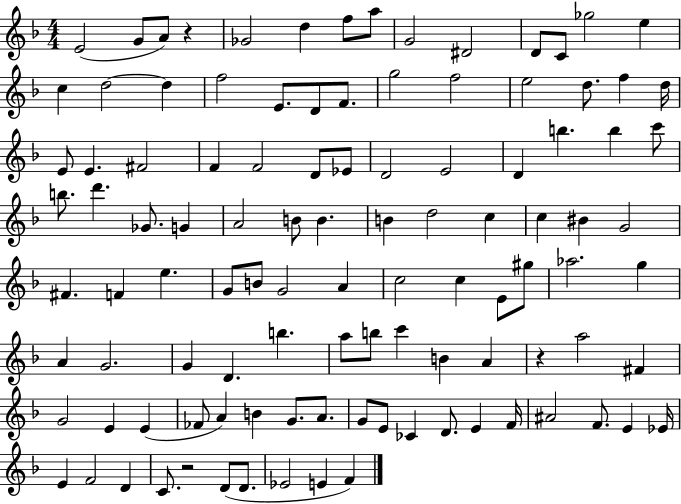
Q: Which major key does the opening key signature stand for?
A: F major